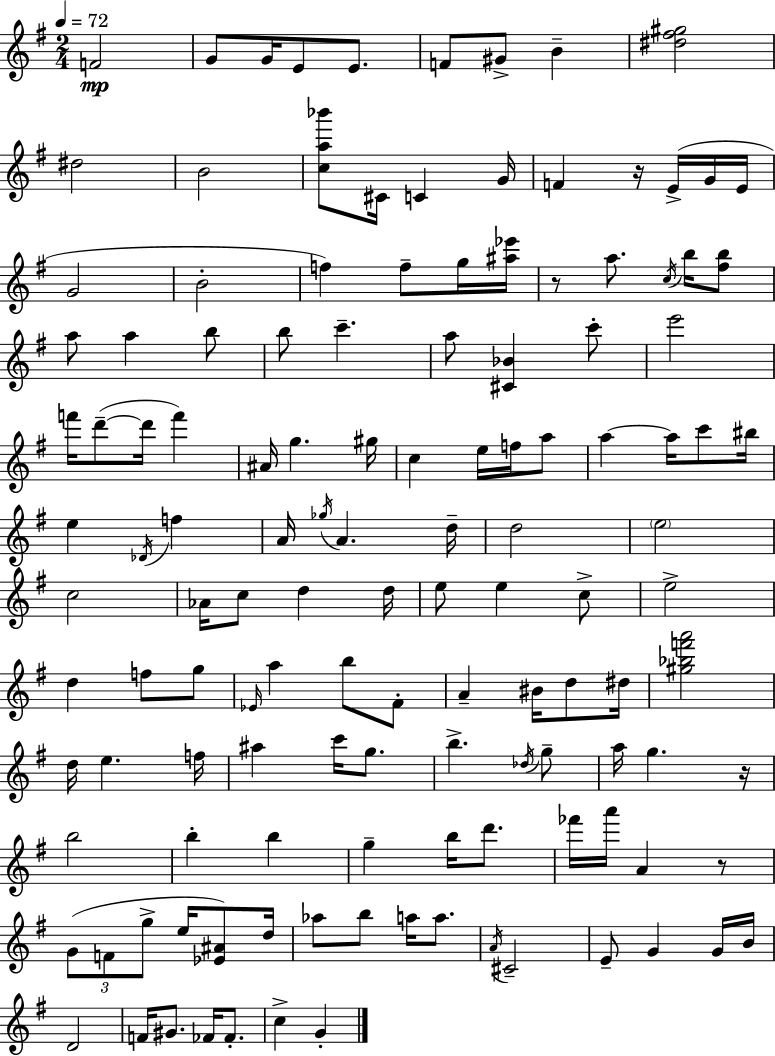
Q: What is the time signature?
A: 2/4